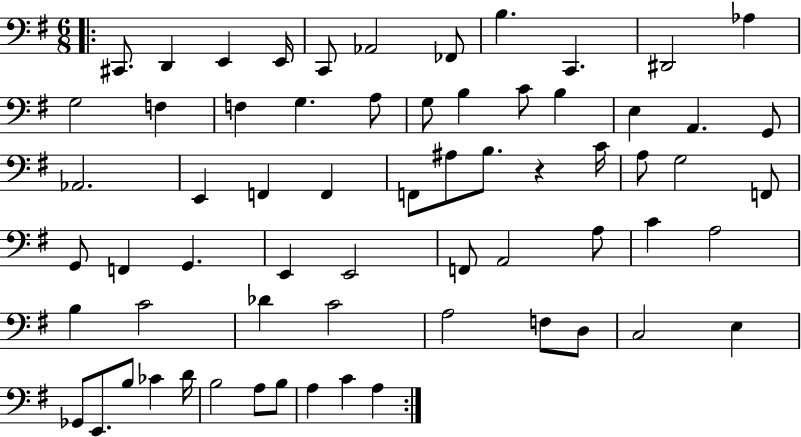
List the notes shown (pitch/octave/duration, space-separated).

C#2/e. D2/q E2/q E2/s C2/e Ab2/h Fb2/e B3/q. C2/q. D#2/h Ab3/q G3/h F3/q F3/q G3/q. A3/e G3/e B3/q C4/e B3/q E3/q A2/q. G2/e Ab2/h. E2/q F2/q F2/q F2/e A#3/e B3/e. R/q C4/s A3/e G3/h F2/e G2/e F2/q G2/q. E2/q E2/h F2/e A2/h A3/e C4/q A3/h B3/q C4/h Db4/q C4/h A3/h F3/e D3/e C3/h E3/q Gb2/e E2/e. B3/e Cb4/q D4/s B3/h A3/e B3/e A3/q C4/q A3/q